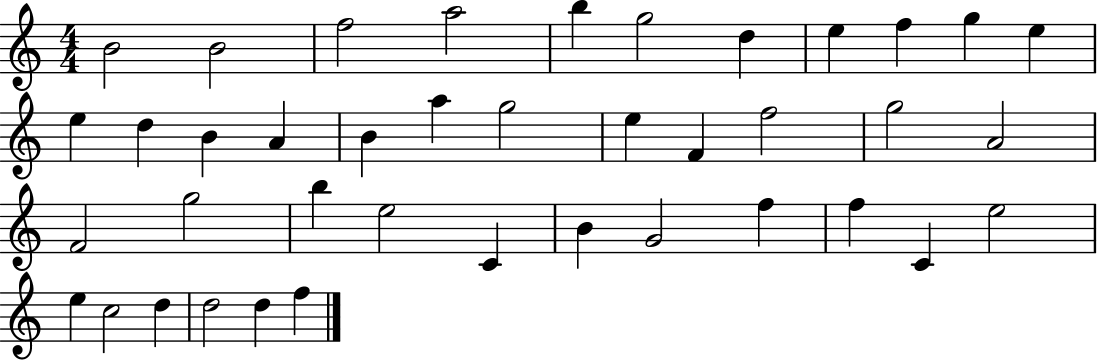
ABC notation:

X:1
T:
M:4/4
L:1/8
K:C
B4 B4 | f4 a4 | b2 g4 d2 | e2 f2 g2 e2 |
e2 d2 B2 A2 | B2 a2 g4 | e2 F2 f4 | g4 A4 |
F4 g4 | b2 e4 C2 | B2 G4 f2 | f2 C2 e4 |
e2 c4 d2 | d4 d2 f2 |]